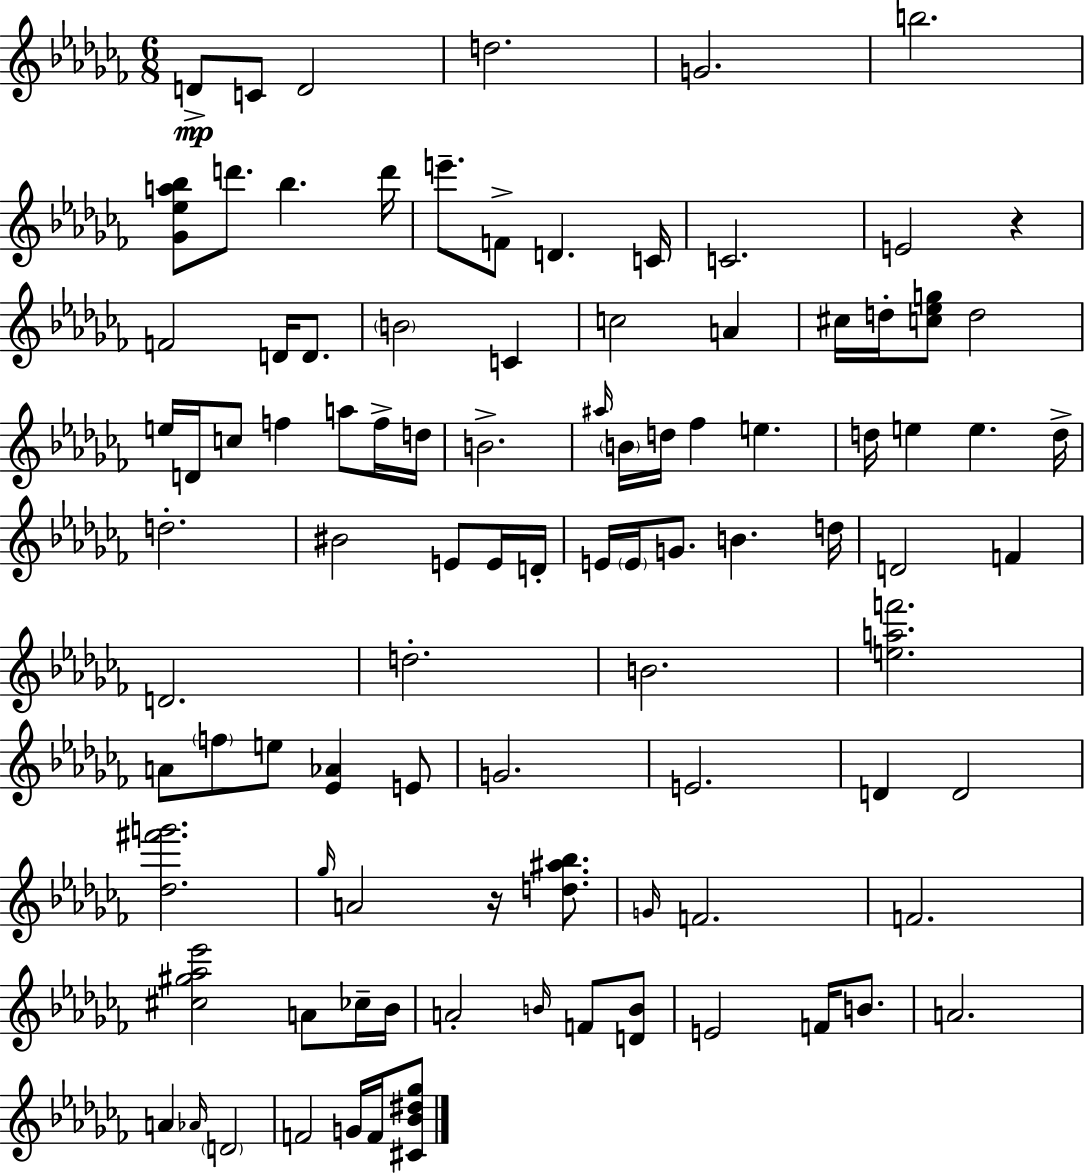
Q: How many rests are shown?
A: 2